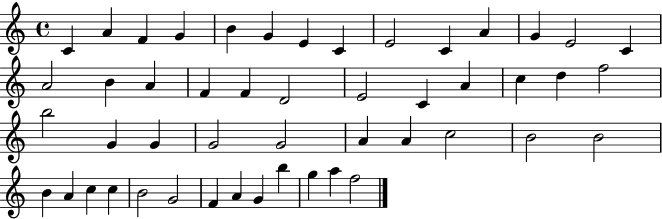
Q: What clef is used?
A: treble